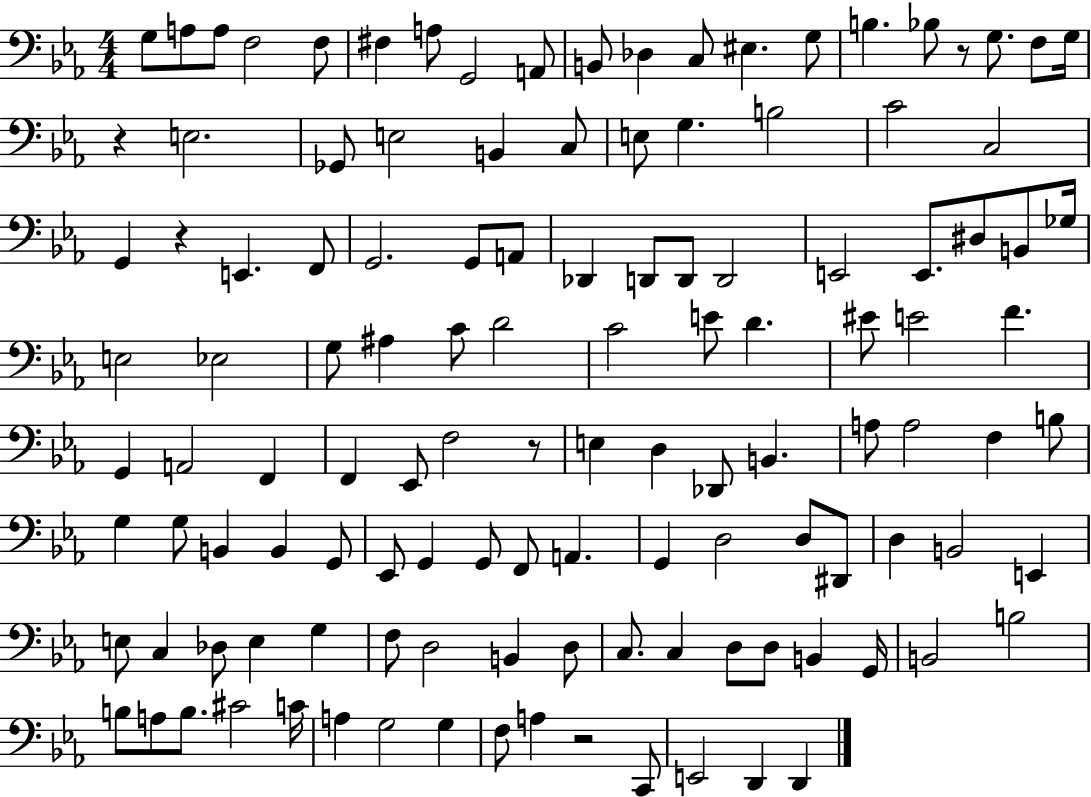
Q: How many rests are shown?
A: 5